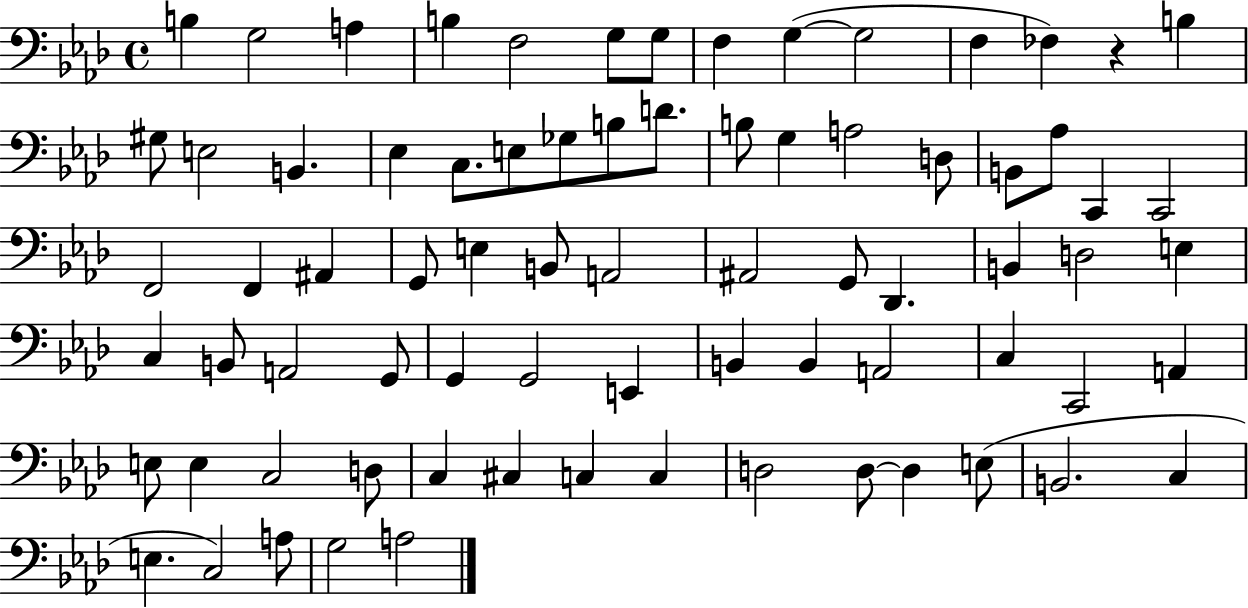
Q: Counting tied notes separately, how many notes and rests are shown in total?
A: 76